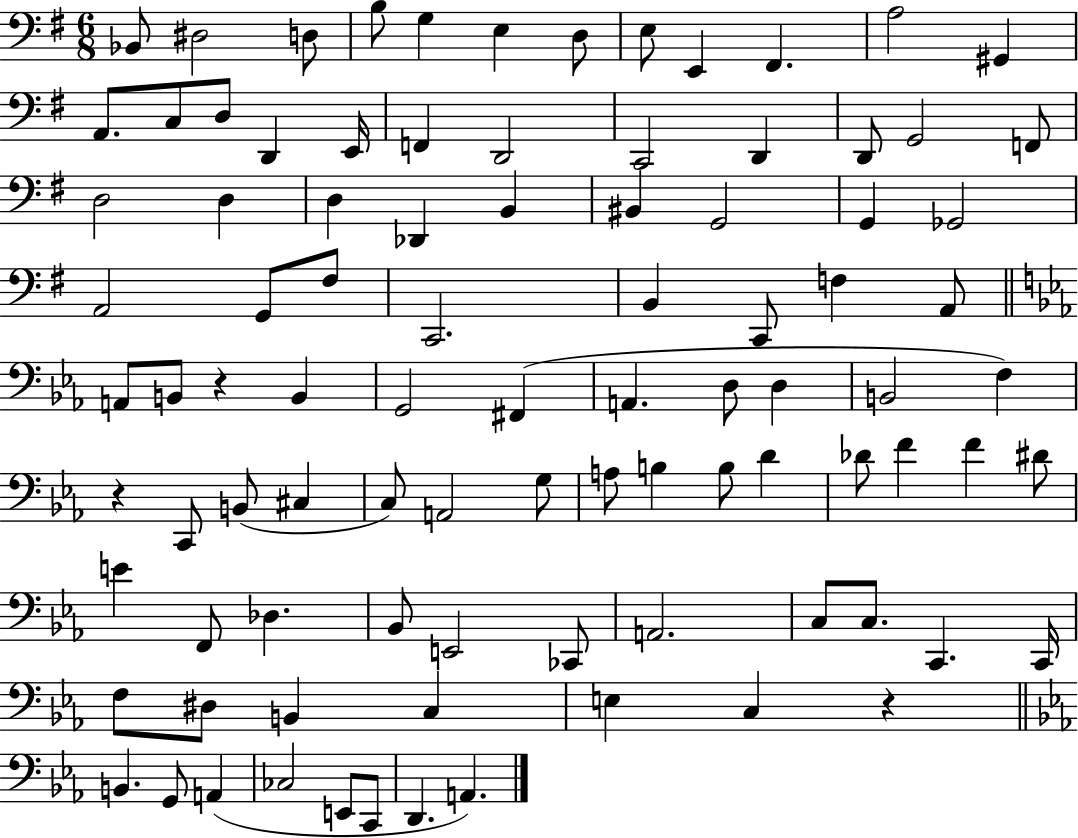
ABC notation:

X:1
T:
M:6/8
L:1/8
K:G clef=bass
_B,, ^D,4 =D, | B, G,2 E,2 D, | E, E,,2 F,,3 | A,4 ^G,,2 |
A,,3/2 C, D, D,,2 E,,/2 | =F,,2 D,,4 | C,,4 D,,2 | D,, G,,4 =F,, |
D,4 D,2 | D,2 _D,,2 B,,2 | ^B,,2 G,,4 | G,,2 _G,,4 |
A,,4 G,, F, | C,,6 | B,,2 C,, =F,2 A,, ||
K:Cm clef=bass
=A,, =B,, z2 =B,,2 | G,,4 (^F,,2 | =A,,3 D, D,2 | =B,,4 F,2) |
z2 C,, (=B,, ^C,2 | C,) =A,,4 G, | =A, =B,2 =B, D2 | _D F2 F2 ^D |
=E2 F,, _D,3 | B,, =E,,4 _C,, | =A,,6 | C, C,3/2 C,,3 C,,/2 |
F, ^D, =B,,2 C,2 | =E,2 C,2 z2 ||
K:Eb clef=bass
=B,,3 G,, (=A,,2 | _C,4 =E,, =C,, | D,,3 =A,,3) |]